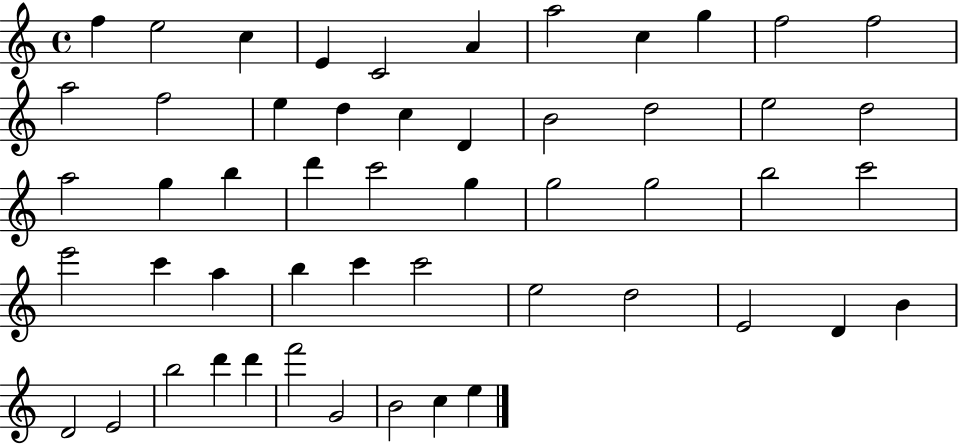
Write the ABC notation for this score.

X:1
T:
M:C
L:1/8
K:C
f2 e4 c2 | E2 C4 A2 | a4 c2 g2 | f4 f4 |
a4 f4 | e2 d2 c2 D2 | B4 d4 | e4 d4 |
a4 g2 b2 | d'2 c'4 g2 | g4 g4 | b4 c'4 |
e'4 c'2 a2 | b2 c'2 c'4 | e4 d4 | E4 D2 B2 |
D4 E4 | b4 d'2 d'2 | f'4 G4 | B4 c2 e2 |]